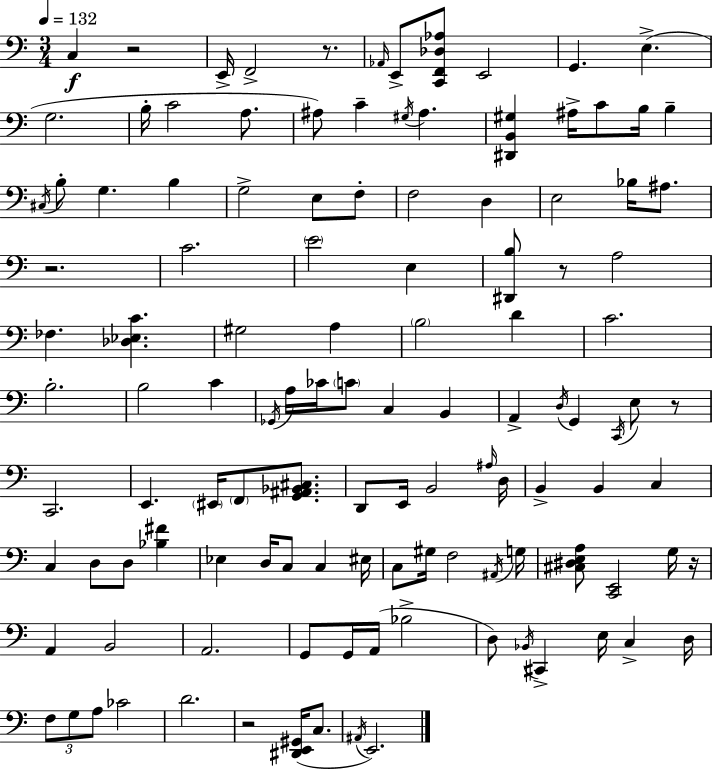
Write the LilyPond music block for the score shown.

{
  \clef bass
  \numericTimeSignature
  \time 3/4
  \key a \minor
  \tempo 4 = 132
  c4\f r2 | e,16-> f,2-> r8. | \grace { aes,16 } e,8-> <c, f, des aes>8 e,2 | g,4. e4.->( | \break g2. | b16-. c'2 a8. | ais8) c'4-- \acciaccatura { gis16 } ais4. | <dis, b, gis>4 ais16-> c'8 b16 b4-- | \break \acciaccatura { cis16 } b8-. g4. b4 | g2-> e8 f8-. | f2 d4 | e2 bes16 ais8. | \break r2. | c'2. | \parenthesize e'2 e4 | <dis, b>8 r8 a2 | \break fes4. <des ees c'>4. | gis2 a4 | \parenthesize b2 d'4 | c'2. | \break b2.-. | b2 c'4 | \acciaccatura { ges,16 } a16 ces'16 \parenthesize c'8 c4 b,4 | a,4-> \acciaccatura { d16 } g,4 \acciaccatura { c,16 } e8 r8 | \break c,2. | e,4. \parenthesize eis,16 \parenthesize f,8 <g, ais, bes, cis>8. | d,8 e,16 b,2 \grace { ais16 } d16 | b,4-> b,4 c4 | \break c4 d8 d8 <bes fis'>4 | ees4 d16 c8 c4 eis16 | c8 gis16 f2 \acciaccatura { ais,16 } g16 | <cis dis e a>8 <c, e,>2 g16 r16 | \break a,4 b,2 | a,2. | g,8 g,16 a,16( bes2-> | d8) \acciaccatura { bes,16 } cis,4-> e16 c4-> d16 | \break \tuplet 3/2 { f8 g8 a8 } ces'2 | d'2. | r2 <dis, e, gis,>16( c8. | \acciaccatura { ais,16 } e,2.) | \break \bar "|."
}